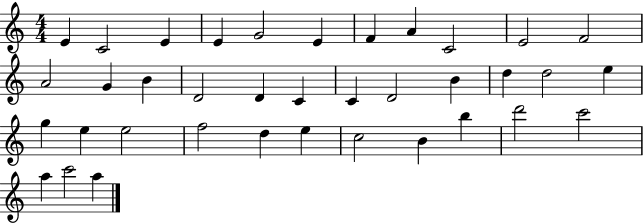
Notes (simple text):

E4/q C4/h E4/q E4/q G4/h E4/q F4/q A4/q C4/h E4/h F4/h A4/h G4/q B4/q D4/h D4/q C4/q C4/q D4/h B4/q D5/q D5/h E5/q G5/q E5/q E5/h F5/h D5/q E5/q C5/h B4/q B5/q D6/h C6/h A5/q C6/h A5/q